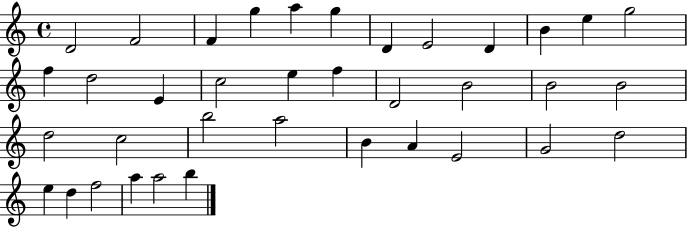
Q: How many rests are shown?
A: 0